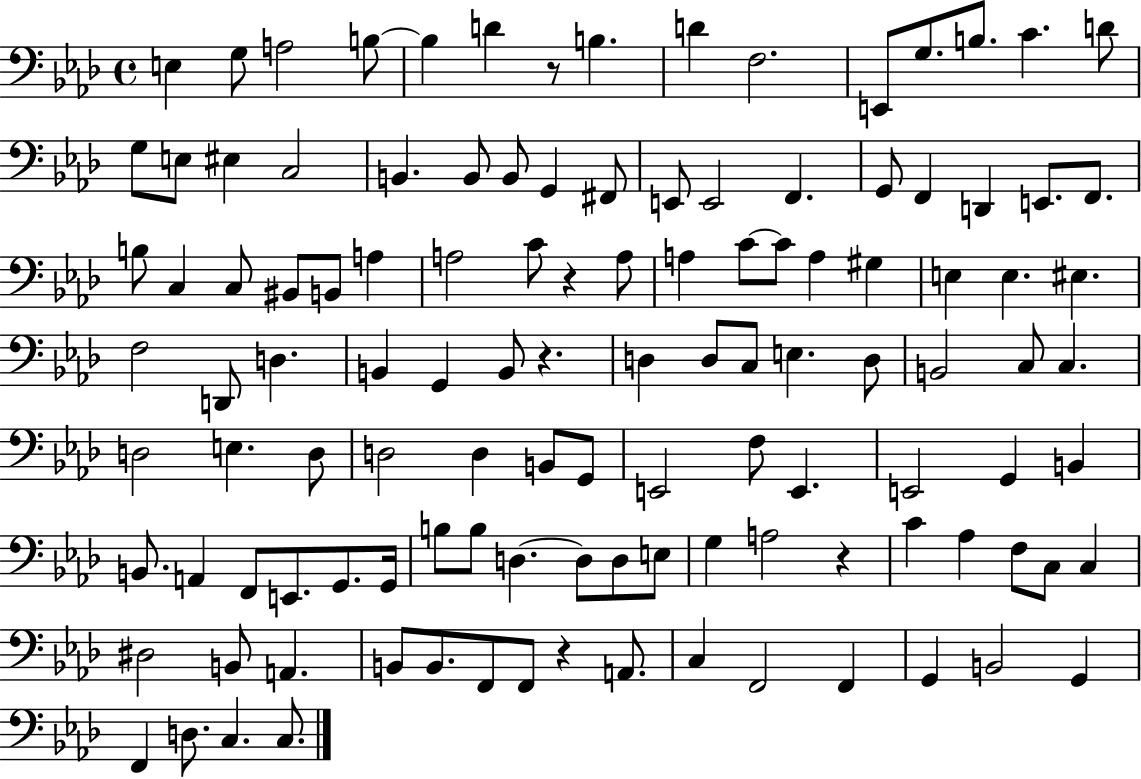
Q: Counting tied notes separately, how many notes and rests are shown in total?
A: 117